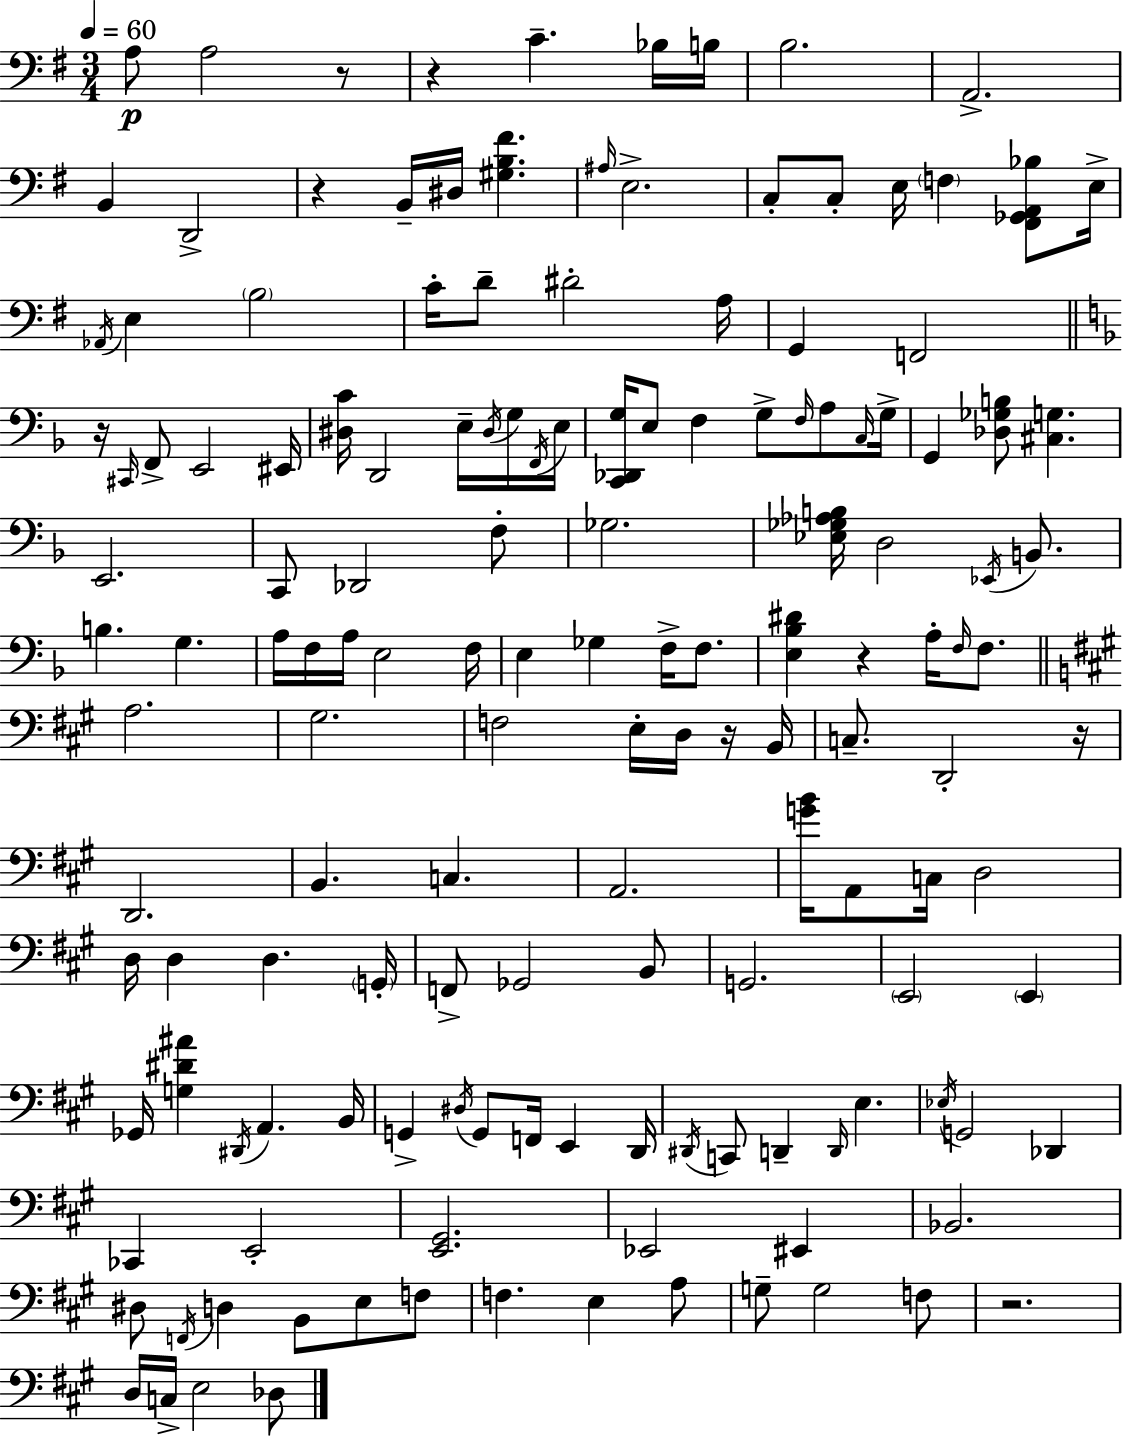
X:1
T:
M:3/4
L:1/8
Q:1/4=60
K:G clef=bass
!p!A, A,4 z | z2 !tenuto!C3 _B,/2 =B,/2 | B,6 | !accent!A,,6 |
B,,2 !accent!D,,4 | z2 !tenuto!B,,/2 ^D,/2 [^G,B,F]3 | {^A,/2} !accent!E,6 | .C, .C, E,/2 =F,2 [^F,,_G,,A,,_B,] !accent!E,/2 |
{/_A,,/2} E,2 B,4 | .C/2 !tenuto!D .^D4 A,/2 | G,,2 =F,,4 ||
K:Dm clef=bass
z/2 {^C,,/2} !accent!F,, E,,4 ^E,,/2 | [^D,C]/2 =D,,4 !tenuto!E,/2 {/^D,/2} G,/2 {/F,,/2} E,/2 | [C,,_D,,G,]/2 E, F,2 !accent!G, {F,/2} A, {C,/2} !accent!G,/2 | G,,2 [_D,_G,=B,] [^C,=G,]3 |
E,,6 | C,, _D,,4 .F, | _G,6 | [_E,_G,_A,=B,]/2 D,4 {/_E,,/2} =B,,3/2 |
=B,3 G,3 | A,/2 F,/2 A,/2 E,4 F,/2 | E,2 _G,2 !accent!F,/2 F,3/2 | [E,B,^D]2 z2 .A,/2 {F,/2} F,3/2 ||
K:A clef=bass
A,6 | G,6 | =F,4 .E,/2 D,/2 z/2 B,,/2 | !tenuto!=C,3/2 .D,,4 z/2 |
D,,6 | B,,3 =C,3 | A,,6 | [=GB]/2 A,, =C,/2 D,4 |
D,/2 D,2 D,3 .=G,,/2 | !accent!=F,, _G,,4 B,, | =G,,6 | E,,4 E,,2 |
_G,,/2 [=G,^D^A]2 {/^D,,/2} =A,,3 B,,/2 | !accent!=G,,2 {/^D,/2} =G,, =F,,/2 E,,2 =D,,/2 | {/^D,,/2} =C,, !tenuto!=D,,2 {=D,,/2} E,3 | {/_E,/2} =G,,4 _D,,2 |
_C,,2 .E,,4 | [E,,G,,]6 | _E,,4 ^E,,2 | _B,,6 |
^D, {/=F,,/2} =D,2 B,, E, =F, | =F,3 E,2 A, | !tenuto!=G, =G,4 =F, | z6 |
D,/2 !accent!=C,/2 E,4 _D, |]